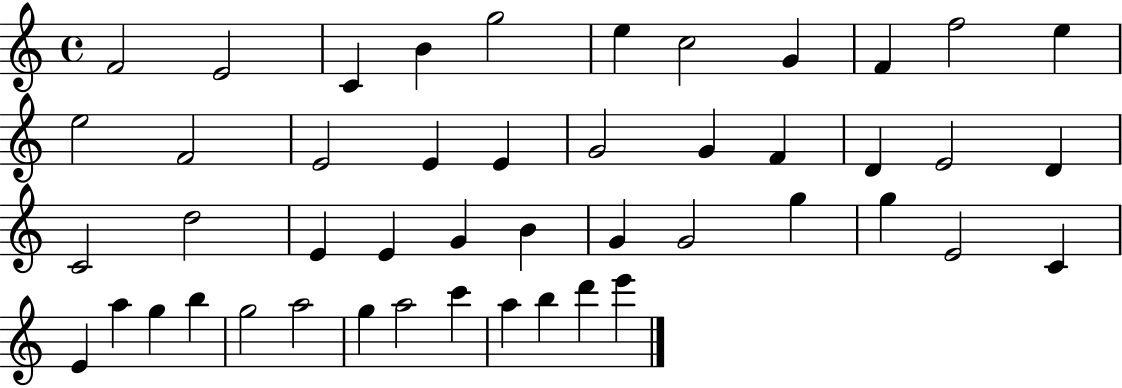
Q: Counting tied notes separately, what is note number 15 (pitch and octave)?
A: E4